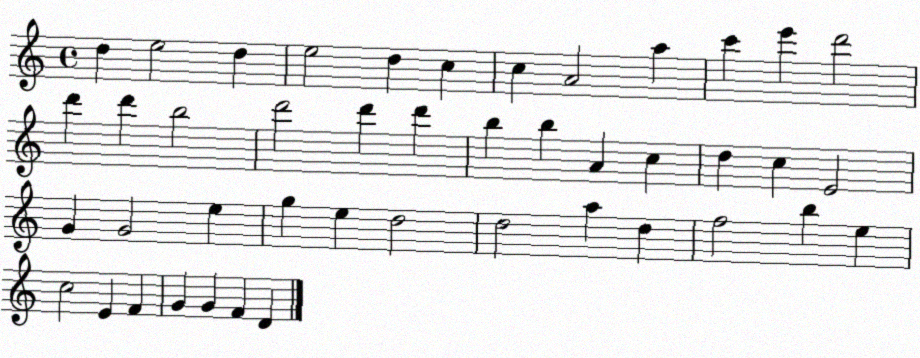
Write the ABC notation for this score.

X:1
T:
M:C
L:1/8
K:C
d2 e4 d2 | e4 d2 c2 | c2 A4 a2 | c'2 e'2 d'4 |
d'2 d'2 b4 | d'4 d'2 d'2 | b2 b2 A2 c2 | d2 c2 E4 |
G2 G4 e2 | g2 e2 d4 | d4 a2 d2 | f4 b2 e2 |
c4 E2 F2 | G2 G2 F2 D2 |]